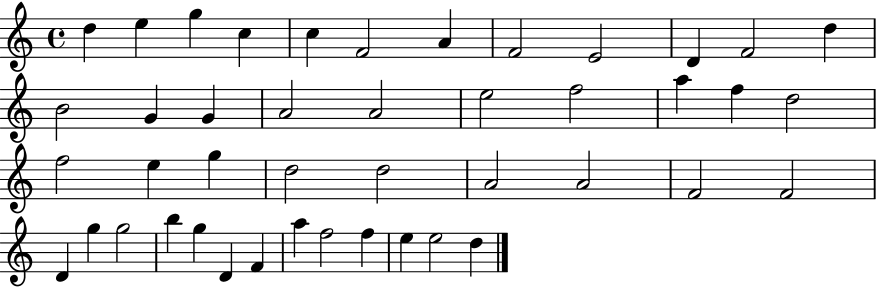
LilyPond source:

{
  \clef treble
  \time 4/4
  \defaultTimeSignature
  \key c \major
  d''4 e''4 g''4 c''4 | c''4 f'2 a'4 | f'2 e'2 | d'4 f'2 d''4 | \break b'2 g'4 g'4 | a'2 a'2 | e''2 f''2 | a''4 f''4 d''2 | \break f''2 e''4 g''4 | d''2 d''2 | a'2 a'2 | f'2 f'2 | \break d'4 g''4 g''2 | b''4 g''4 d'4 f'4 | a''4 f''2 f''4 | e''4 e''2 d''4 | \break \bar "|."
}